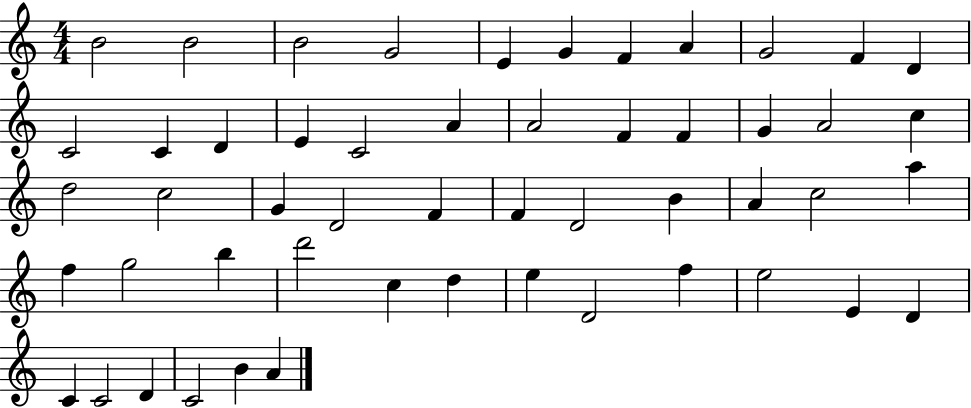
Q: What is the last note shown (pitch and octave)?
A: A4